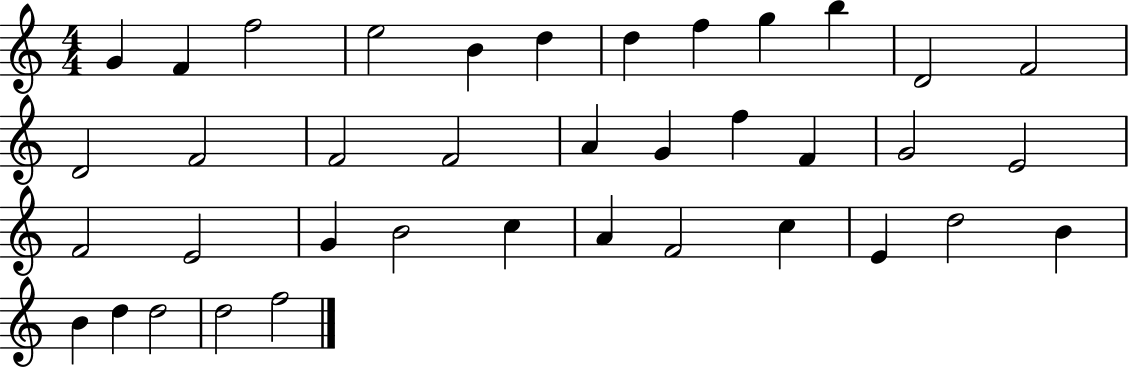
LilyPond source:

{
  \clef treble
  \numericTimeSignature
  \time 4/4
  \key c \major
  g'4 f'4 f''2 | e''2 b'4 d''4 | d''4 f''4 g''4 b''4 | d'2 f'2 | \break d'2 f'2 | f'2 f'2 | a'4 g'4 f''4 f'4 | g'2 e'2 | \break f'2 e'2 | g'4 b'2 c''4 | a'4 f'2 c''4 | e'4 d''2 b'4 | \break b'4 d''4 d''2 | d''2 f''2 | \bar "|."
}